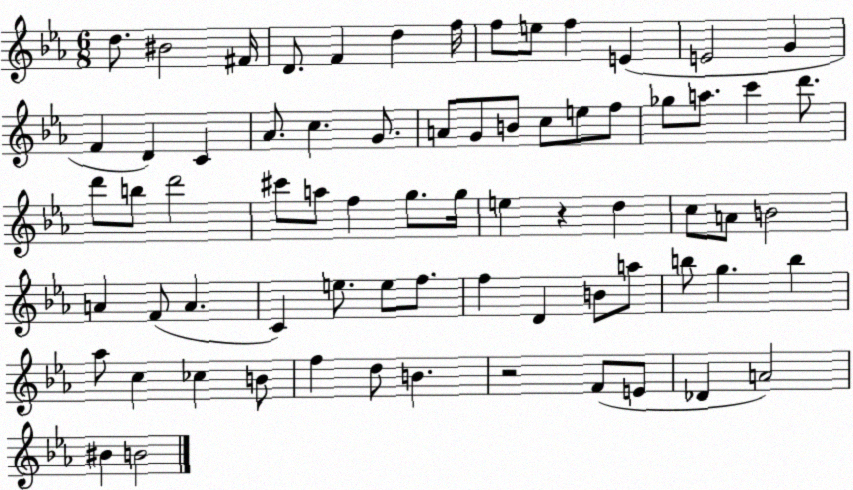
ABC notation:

X:1
T:
M:6/8
L:1/8
K:Eb
d3/2 ^B4 ^F/2 | D3/2 F2 d2 f/2 | f =e f2 (=E2 | =E4 G2 |
F2 D2) C2 | A3/2 c3 G3/2 | =A G =B c =e f | _g =a3/2 c'2 d'3/2 |
d' =b d'4 | ^c' =a f2 g3/2 g/2 | =e2 z2 d2 | c =A =B4 |
=A2 (F =A3 | C2) =e3/2 =e f3/2 | f2 D2 =B =a | =b g3 =b2 |
a c2 _c2 =B | f2 d =B3 | z4 (F =E | _D2 =A4) |
^B2 =B4 |]